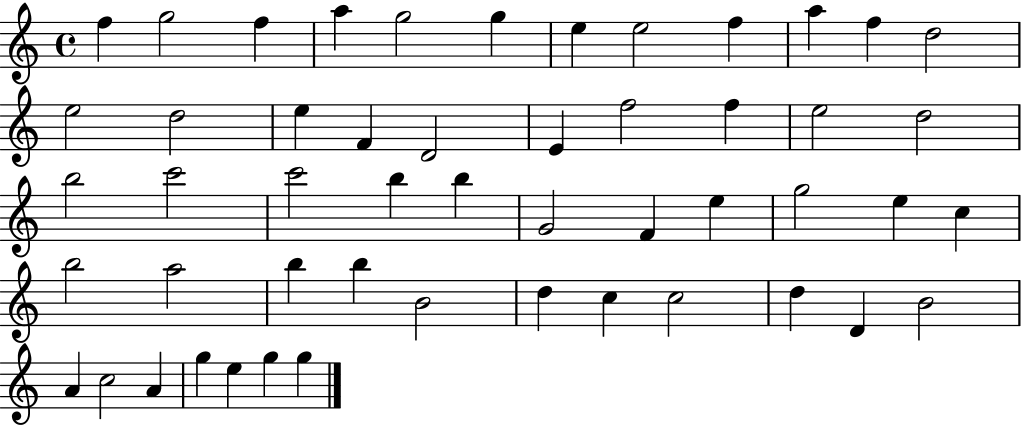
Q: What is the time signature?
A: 4/4